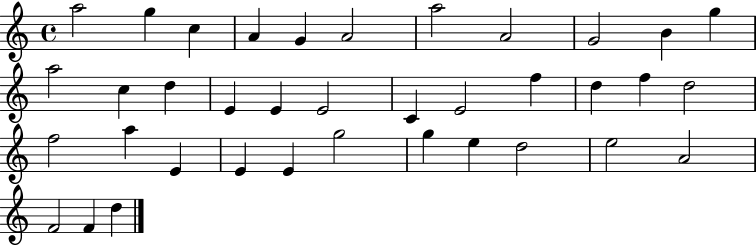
{
  \clef treble
  \time 4/4
  \defaultTimeSignature
  \key c \major
  a''2 g''4 c''4 | a'4 g'4 a'2 | a''2 a'2 | g'2 b'4 g''4 | \break a''2 c''4 d''4 | e'4 e'4 e'2 | c'4 e'2 f''4 | d''4 f''4 d''2 | \break f''2 a''4 e'4 | e'4 e'4 g''2 | g''4 e''4 d''2 | e''2 a'2 | \break f'2 f'4 d''4 | \bar "|."
}